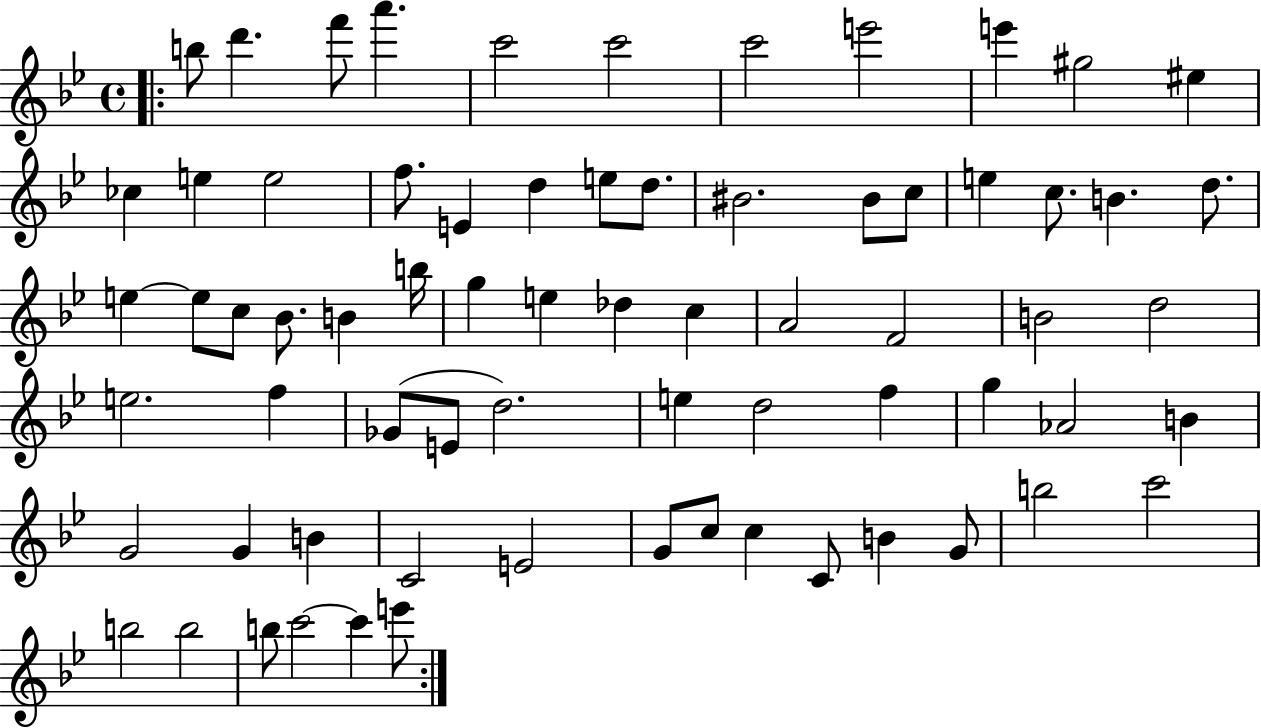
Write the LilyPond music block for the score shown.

{
  \clef treble
  \time 4/4
  \defaultTimeSignature
  \key bes \major
  \repeat volta 2 { \bar ".|:" b''8 d'''4. f'''8 a'''4. | c'''2 c'''2 | c'''2 e'''2 | e'''4 gis''2 eis''4 | \break ces''4 e''4 e''2 | f''8. e'4 d''4 e''8 d''8. | bis'2. bis'8 c''8 | e''4 c''8. b'4. d''8. | \break e''4~ e''8 c''8 bes'8. b'4 b''16 | g''4 e''4 des''4 c''4 | a'2 f'2 | b'2 d''2 | \break e''2. f''4 | ges'8( e'8 d''2.) | e''4 d''2 f''4 | g''4 aes'2 b'4 | \break g'2 g'4 b'4 | c'2 e'2 | g'8 c''8 c''4 c'8 b'4 g'8 | b''2 c'''2 | \break b''2 b''2 | b''8 c'''2~ c'''4 e'''8 | }
}